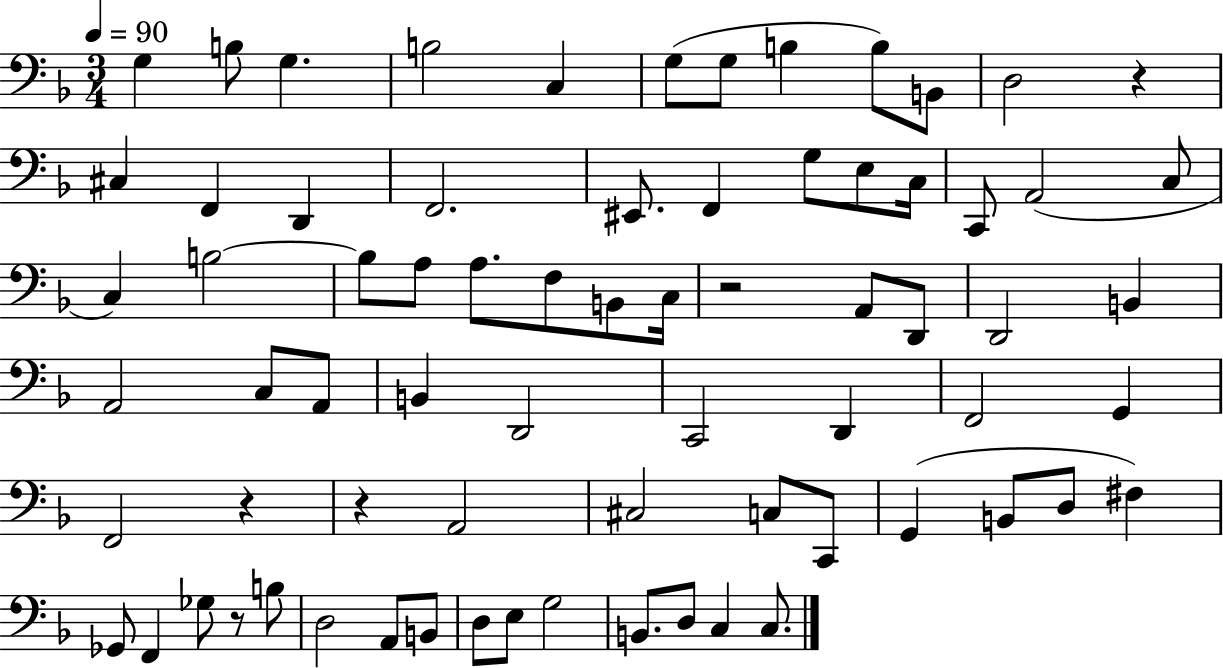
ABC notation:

X:1
T:
M:3/4
L:1/8
Q:1/4=90
K:F clef=bass
G,2 =B, G,3 | =B,4 C,2 | (G, G, =B,2 =B,) =B,, | D,4 z2 |
^C,2 F,,2 D,,2 | F,,6 | ^E,,3/2 F,,2 G, =E, C,/2 | C,, (A,,4 C, |
C,2) =B,4- | =B, A, A,3/2 F, =B,, C,/2 | z4 A,, D,, | D,,4 =B,,2 |
A,,4 C, A,, | =B,,2 D,,4 | C,,4 D,,2 | F,,4 G,,2 |
F,,4 z2 | z2 A,,4 | ^C,4 =C, =C,, | (G,,2 =B,, D, ^F,2) |
_G,, F,,2 _G, z =B, | D,4 A,, =B,, | D, E, G,4 | =B,,3/2 D, C,2 C,3/2 |]